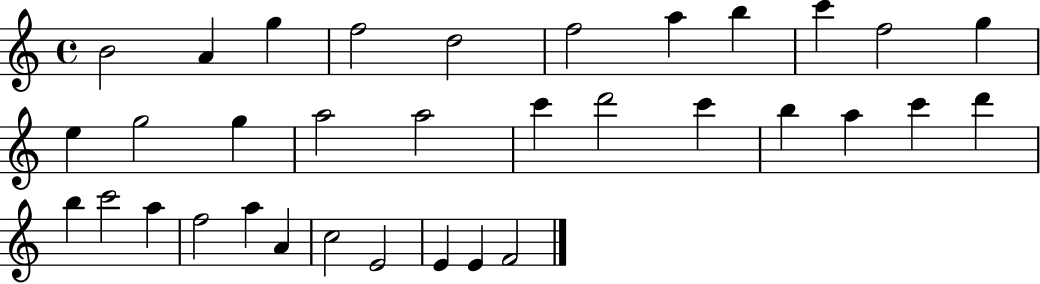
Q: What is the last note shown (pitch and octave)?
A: F4